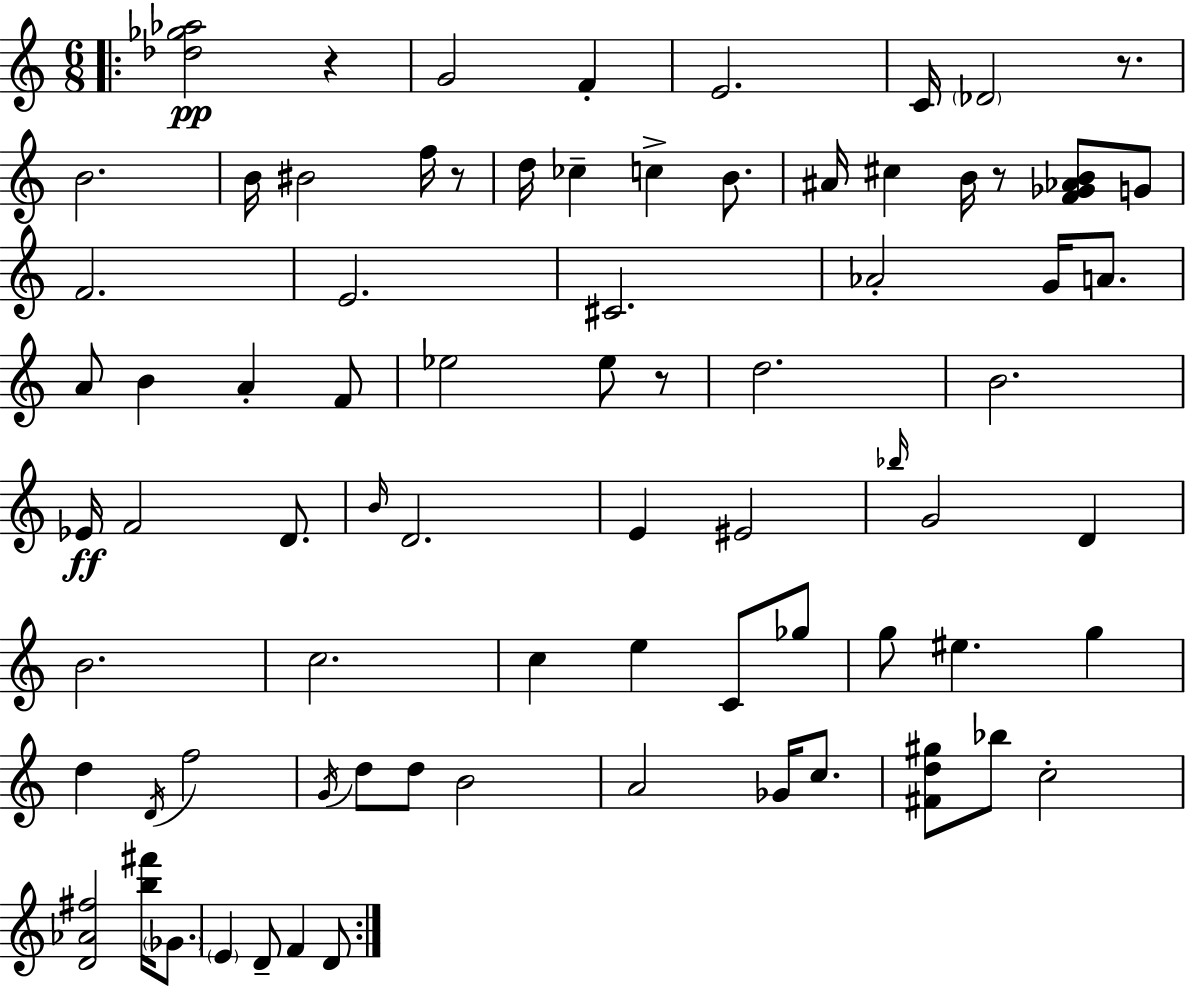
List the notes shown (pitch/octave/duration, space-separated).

[Db5,Gb5,Ab5]/h R/q G4/h F4/q E4/h. C4/s Db4/h R/e. B4/h. B4/s B#4/h F5/s R/e D5/s Cb5/q C5/q B4/e. A#4/s C#5/q B4/s R/e [F4,Gb4,Ab4,B4]/e G4/e F4/h. E4/h. C#4/h. Ab4/h G4/s A4/e. A4/e B4/q A4/q F4/e Eb5/h Eb5/e R/e D5/h. B4/h. Eb4/s F4/h D4/e. {B4/s} D4/h. E4/q E#4/h {Bb5/s} G4/h D4/q B4/h. C5/h. C5/q E5/q C4/e Gb5/e G5/e E#5/q. G5/q D5/q {D4/s} F5/h {G4/s} D5/e D5/e B4/h A4/h Gb4/s C5/e. [F#4,D5,G#5]/e Bb5/e C5/h [D4,Ab4,F#5]/h [B5,F#6]/s Gb4/e. E4/q D4/e F4/q D4/e